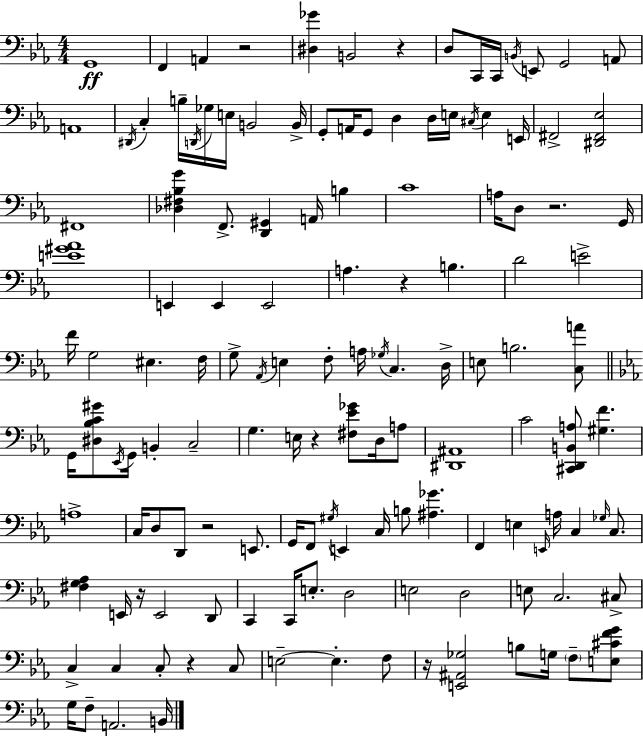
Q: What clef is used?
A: bass